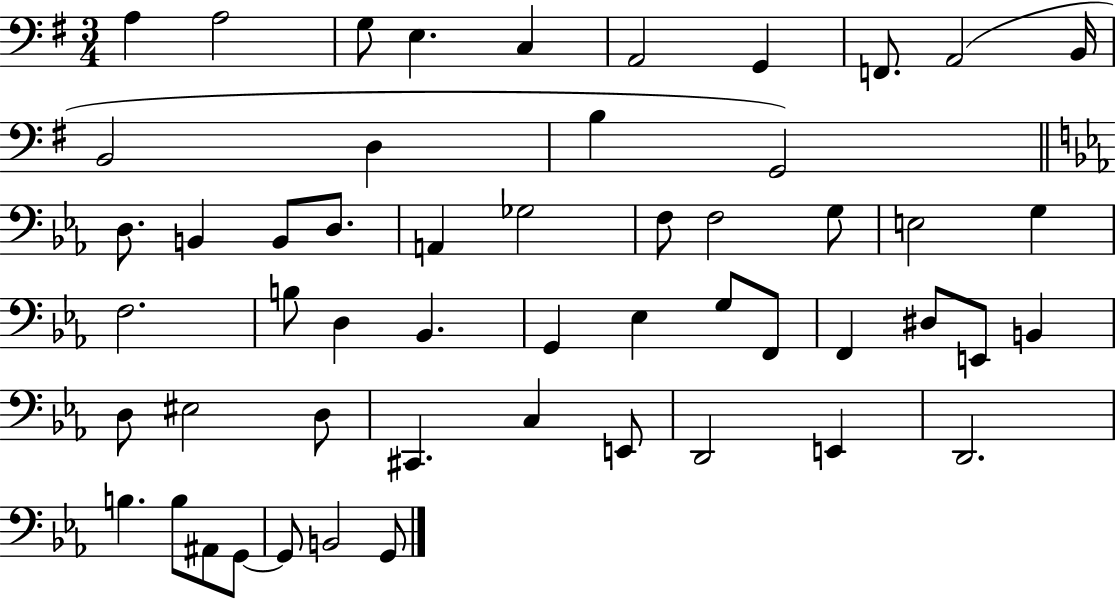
A3/q A3/h G3/e E3/q. C3/q A2/h G2/q F2/e. A2/h B2/s B2/h D3/q B3/q G2/h D3/e. B2/q B2/e D3/e. A2/q Gb3/h F3/e F3/h G3/e E3/h G3/q F3/h. B3/e D3/q Bb2/q. G2/q Eb3/q G3/e F2/e F2/q D#3/e E2/e B2/q D3/e E#3/h D3/e C#2/q. C3/q E2/e D2/h E2/q D2/h. B3/q. B3/e A#2/e G2/e G2/e B2/h G2/e